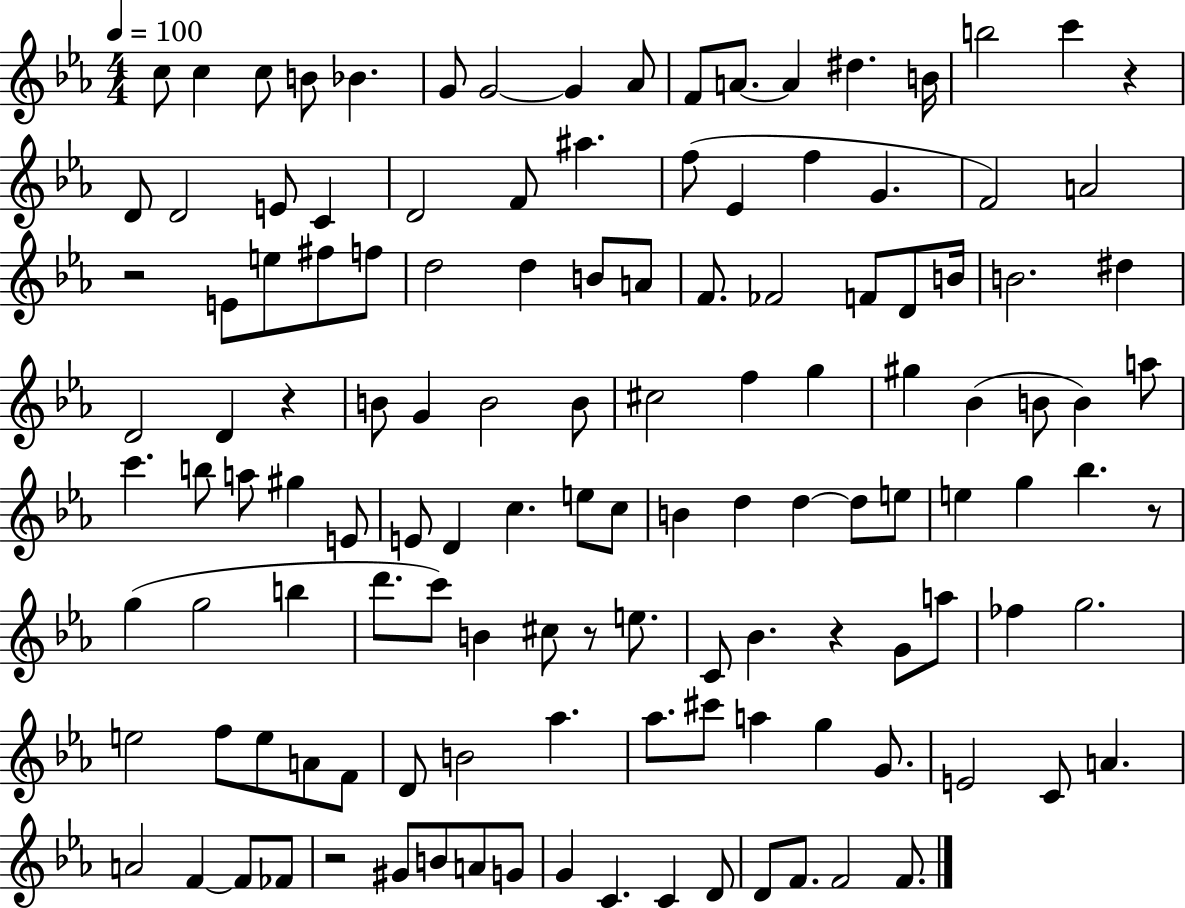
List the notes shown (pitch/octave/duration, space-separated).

C5/e C5/q C5/e B4/e Bb4/q. G4/e G4/h G4/q Ab4/e F4/e A4/e. A4/q D#5/q. B4/s B5/h C6/q R/q D4/e D4/h E4/e C4/q D4/h F4/e A#5/q. F5/e Eb4/q F5/q G4/q. F4/h A4/h R/h E4/e E5/e F#5/e F5/e D5/h D5/q B4/e A4/e F4/e. Fb4/h F4/e D4/e B4/s B4/h. D#5/q D4/h D4/q R/q B4/e G4/q B4/h B4/e C#5/h F5/q G5/q G#5/q Bb4/q B4/e B4/q A5/e C6/q. B5/e A5/e G#5/q E4/e E4/e D4/q C5/q. E5/e C5/e B4/q D5/q D5/q D5/e E5/e E5/q G5/q Bb5/q. R/e G5/q G5/h B5/q D6/e. C6/e B4/q C#5/e R/e E5/e. C4/e Bb4/q. R/q G4/e A5/e Fb5/q G5/h. E5/h F5/e E5/e A4/e F4/e D4/e B4/h Ab5/q. Ab5/e. C#6/e A5/q G5/q G4/e. E4/h C4/e A4/q. A4/h F4/q F4/e Fb4/e R/h G#4/e B4/e A4/e G4/e G4/q C4/q. C4/q D4/e D4/e F4/e. F4/h F4/e.